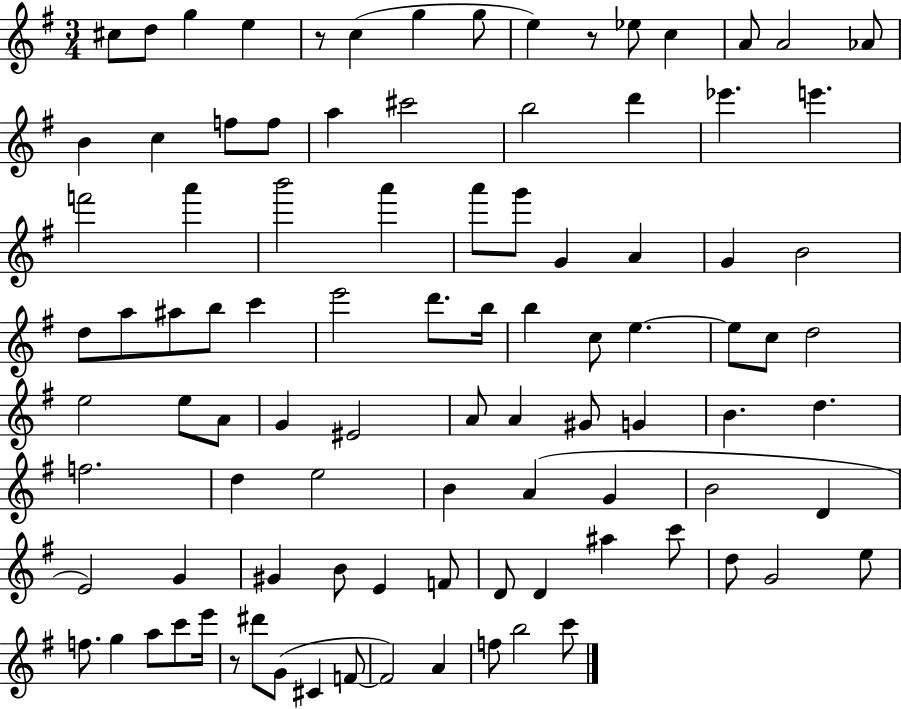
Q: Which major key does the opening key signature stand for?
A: G major